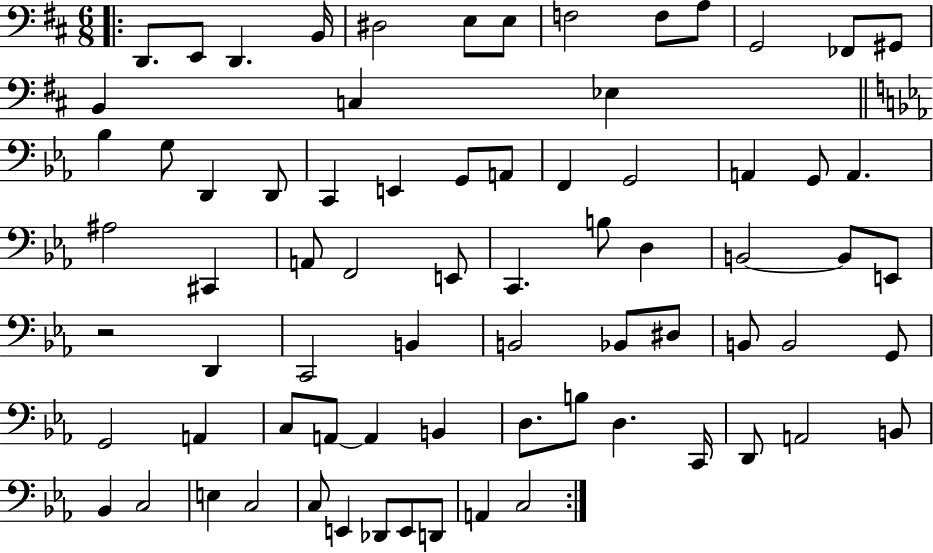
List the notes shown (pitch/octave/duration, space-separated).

D2/e. E2/e D2/q. B2/s D#3/h E3/e E3/e F3/h F3/e A3/e G2/h Fb2/e G#2/e B2/q C3/q Eb3/q Bb3/q G3/e D2/q D2/e C2/q E2/q G2/e A2/e F2/q G2/h A2/q G2/e A2/q. A#3/h C#2/q A2/e F2/h E2/e C2/q. B3/e D3/q B2/h B2/e E2/e R/h D2/q C2/h B2/q B2/h Bb2/e D#3/e B2/e B2/h G2/e G2/h A2/q C3/e A2/e A2/q B2/q D3/e. B3/e D3/q. C2/s D2/e A2/h B2/e Bb2/q C3/h E3/q C3/h C3/e E2/q Db2/e E2/e D2/e A2/q C3/h